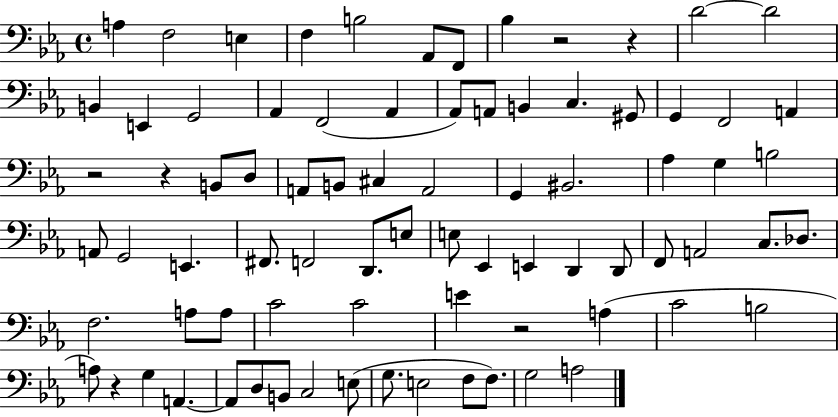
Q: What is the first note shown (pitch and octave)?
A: A3